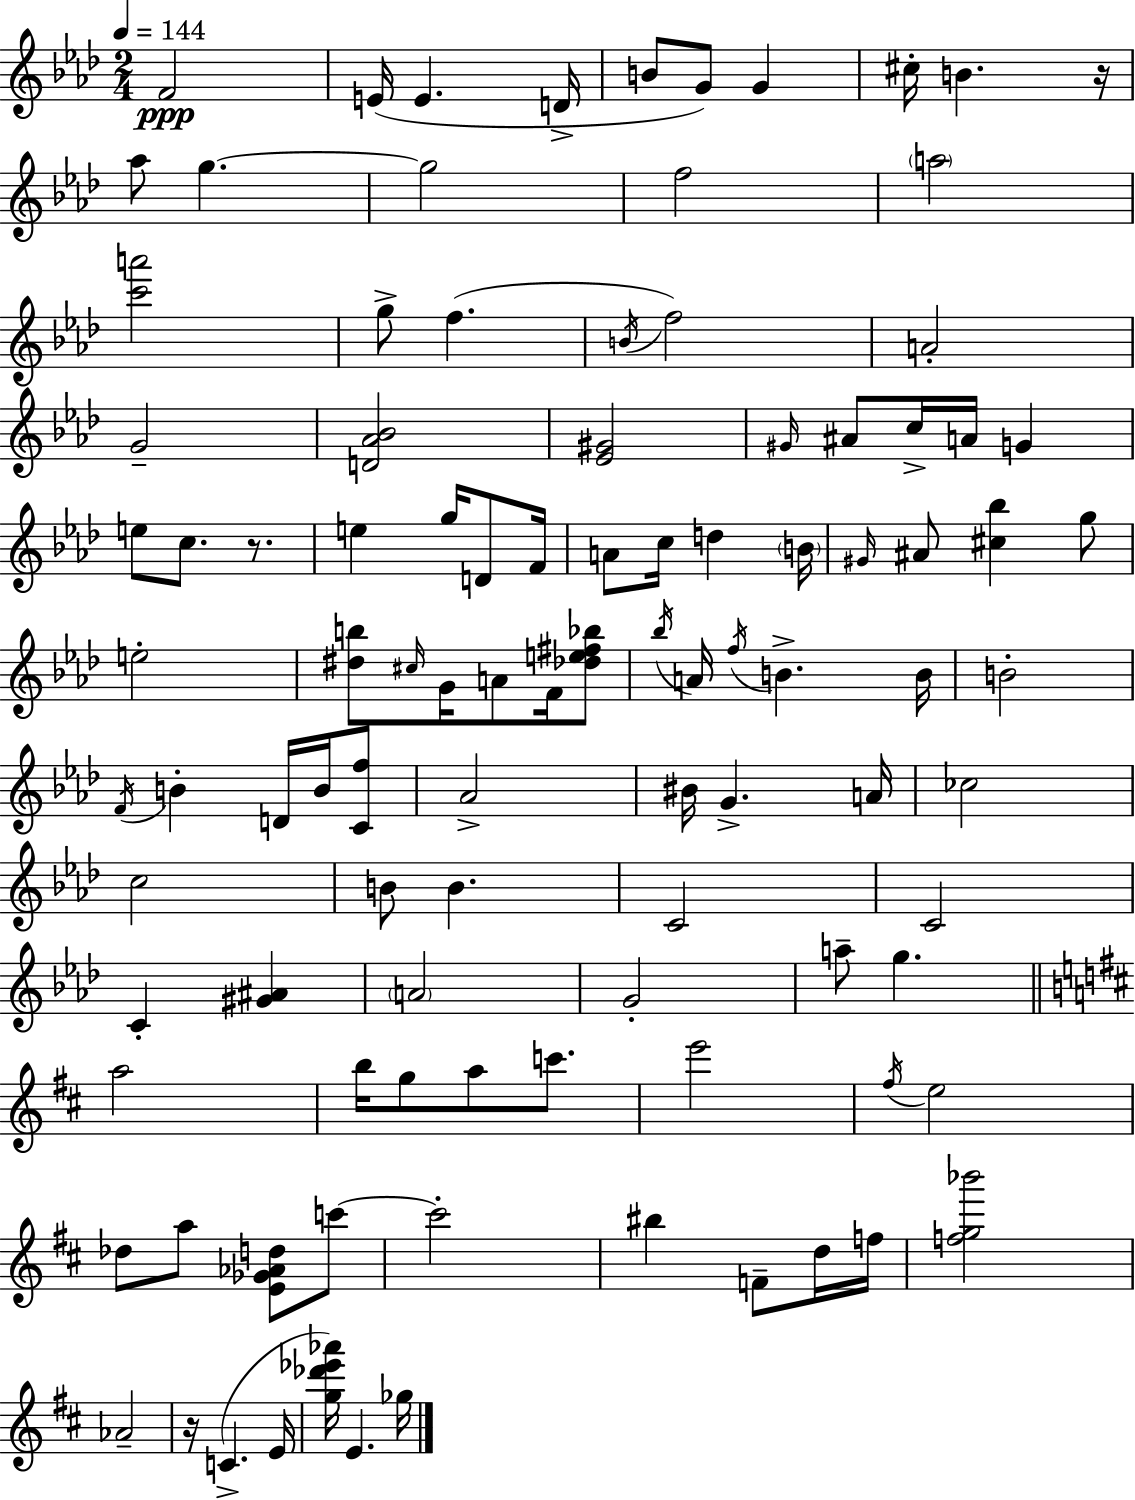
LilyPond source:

{
  \clef treble
  \numericTimeSignature
  \time 2/4
  \key aes \major
  \tempo 4 = 144
  f'2\ppp | e'16( e'4. d'16-> | b'8 g'8) g'4 | cis''16-. b'4. r16 | \break aes''8 g''4.~ | g''2 | f''2 | \parenthesize a''2 | \break <c''' a'''>2 | g''8-> f''4.( | \acciaccatura { b'16 } f''2) | a'2-. | \break g'2-- | <d' aes' bes'>2 | <ees' gis'>2 | \grace { gis'16 } ais'8 c''16-> a'16 g'4 | \break e''8 c''8. r8. | e''4 g''16 d'8 f'16 | a'8 c''16 d''4 \parenthesize b'16 | \grace { gis'16 } ais'8 <cis'' bes''>4 g''8 | \break e''2-. | <dis'' b''>8 \grace { cis''16 } g'16 a'8 f'16 <des'' e'' fis'' bes''>8 | \acciaccatura { bes''16 } a'16 \acciaccatura { f''16 } b'4.-> b'16 | b'2-. | \break \acciaccatura { f'16 } b'4-. d'16 b'16 <c' f''>8 | aes'2-> | bis'16 g'4.-> a'16 | ces''2 | \break c''2 | b'8 b'4. | c'2 | c'2 | \break c'4-. <gis' ais'>4 | \parenthesize a'2 | g'2-. | a''8-- g''4. | \break \bar "||" \break \key b \minor a''2 | b''16 g''8 a''8 c'''8. | e'''2 | \acciaccatura { fis''16 } e''2 | \break des''8 a''8 <e' ges' aes' d''>8 c'''8~ | c'''2-. | bis''4 f'8-- d''16 f''16 | <f'' g'' bes'''>2 | \break aes'2-- | r16 c'4.->( e'16 | <g'' des''' ees''' aes'''>16) e'4. ges''16 | \bar "|."
}